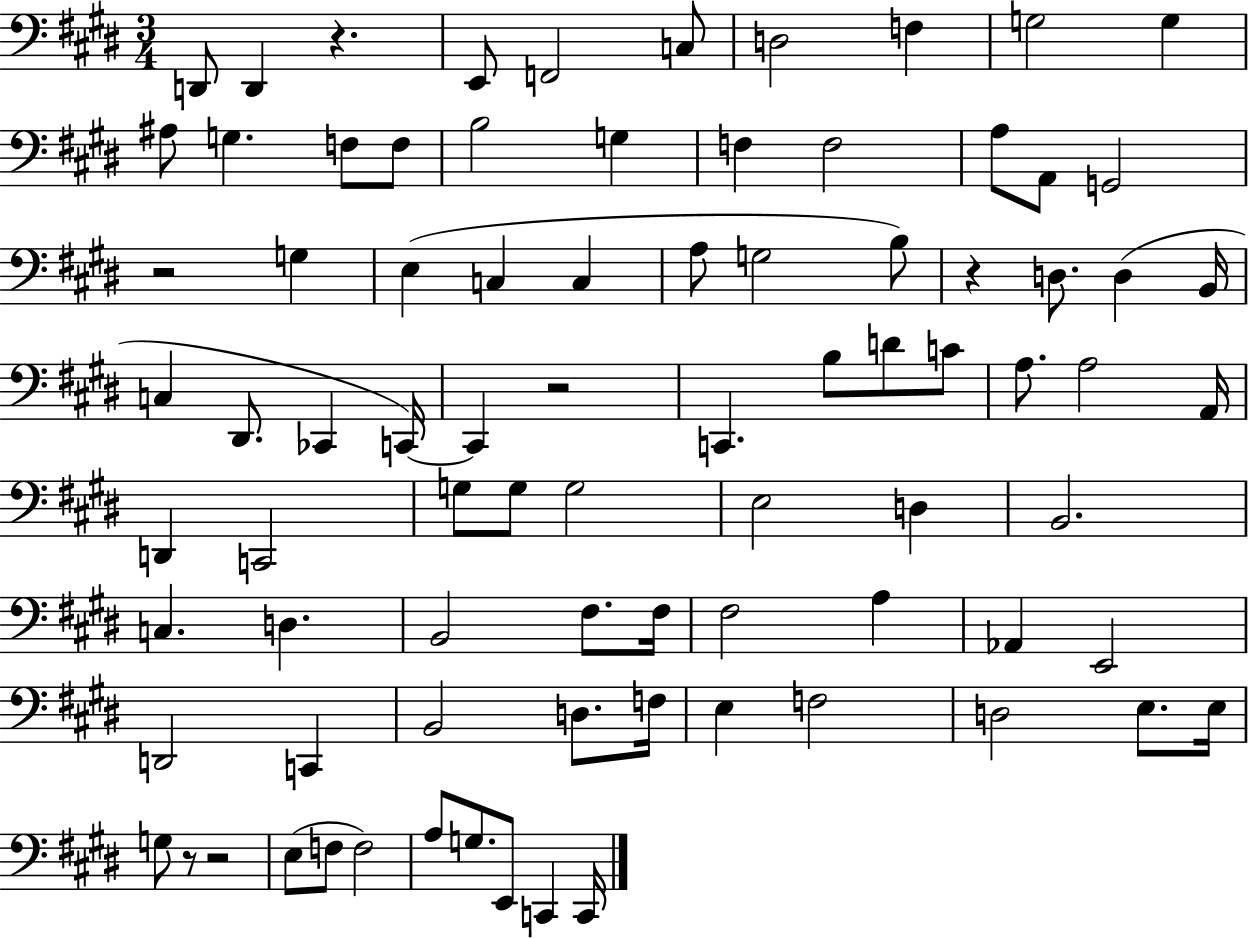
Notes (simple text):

D2/e D2/q R/q. E2/e F2/h C3/e D3/h F3/q G3/h G3/q A#3/e G3/q. F3/e F3/e B3/h G3/q F3/q F3/h A3/e A2/e G2/h R/h G3/q E3/q C3/q C3/q A3/e G3/h B3/e R/q D3/e. D3/q B2/s C3/q D#2/e. Cb2/q C2/s C2/q R/h C2/q. B3/e D4/e C4/e A3/e. A3/h A2/s D2/q C2/h G3/e G3/e G3/h E3/h D3/q B2/h. C3/q. D3/q. B2/h F#3/e. F#3/s F#3/h A3/q Ab2/q E2/h D2/h C2/q B2/h D3/e. F3/s E3/q F3/h D3/h E3/e. E3/s G3/e R/e R/h E3/e F3/e F3/h A3/e G3/e. E2/e C2/q C2/s